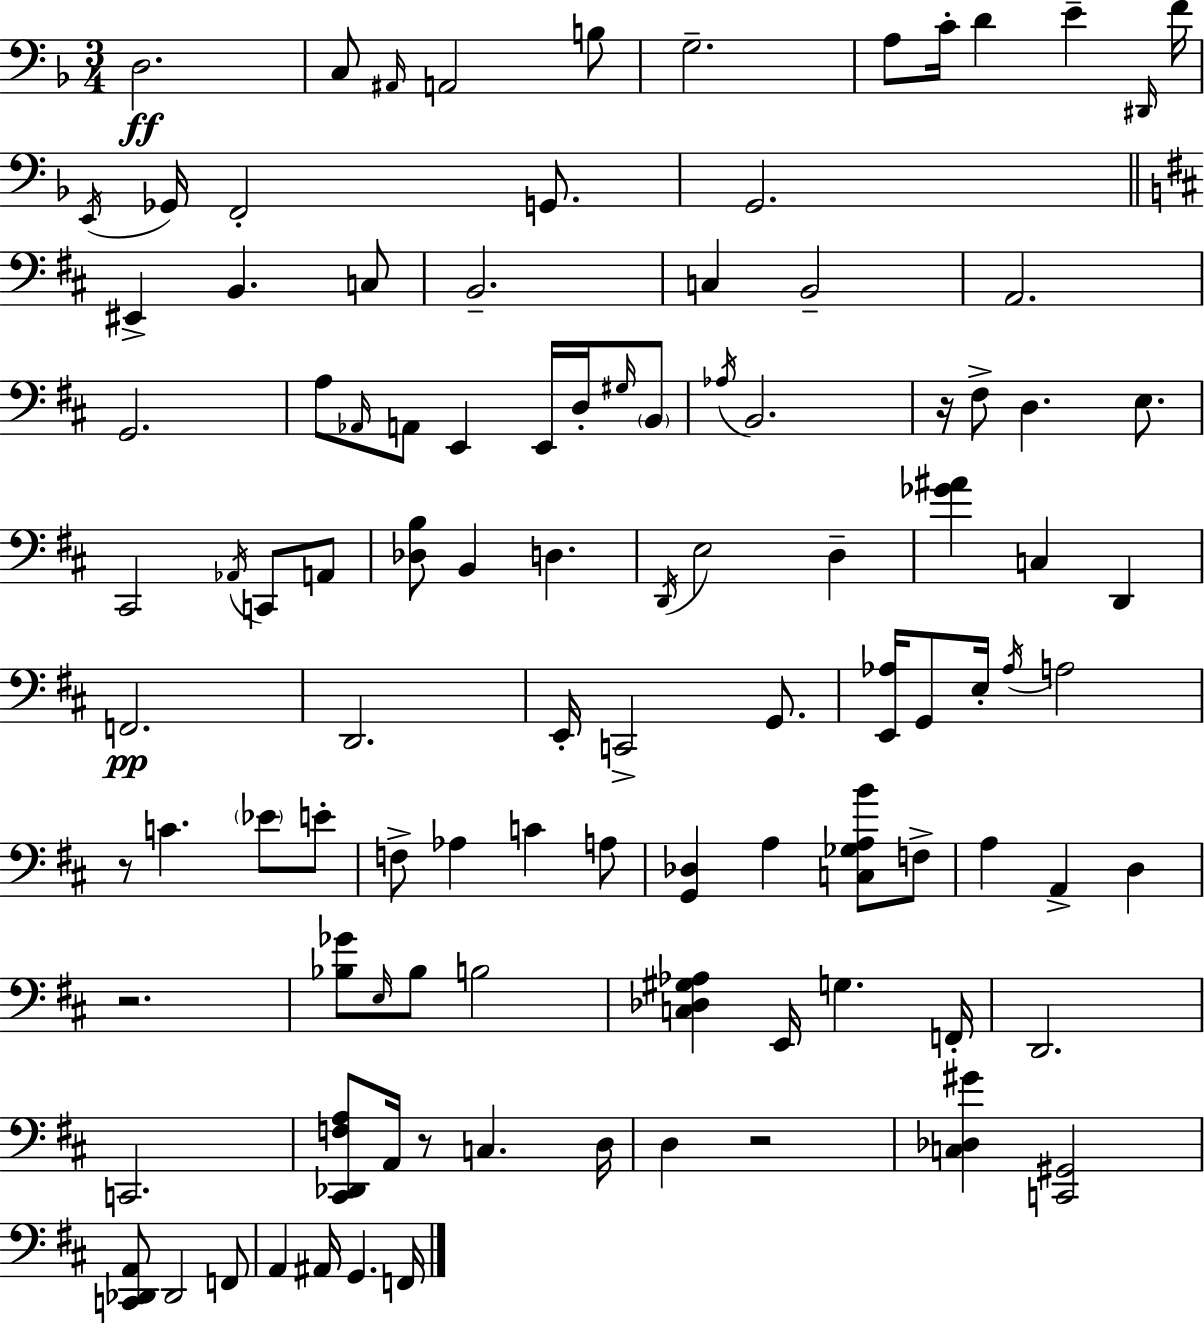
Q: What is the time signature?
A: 3/4